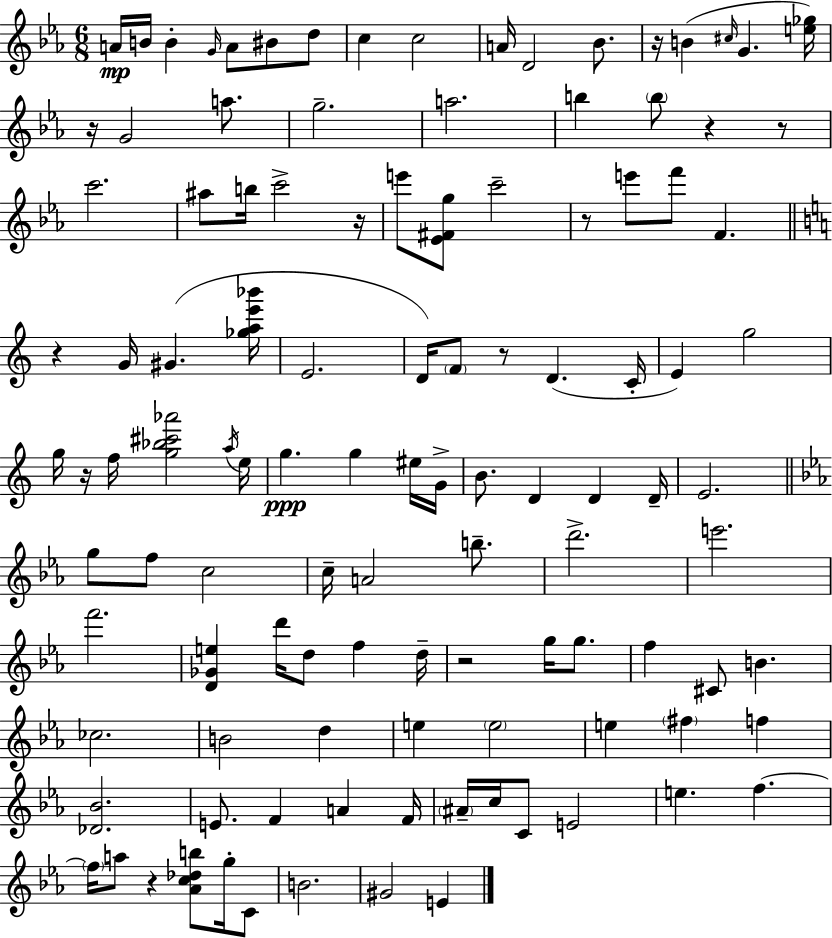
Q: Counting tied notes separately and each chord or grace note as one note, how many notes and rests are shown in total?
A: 113